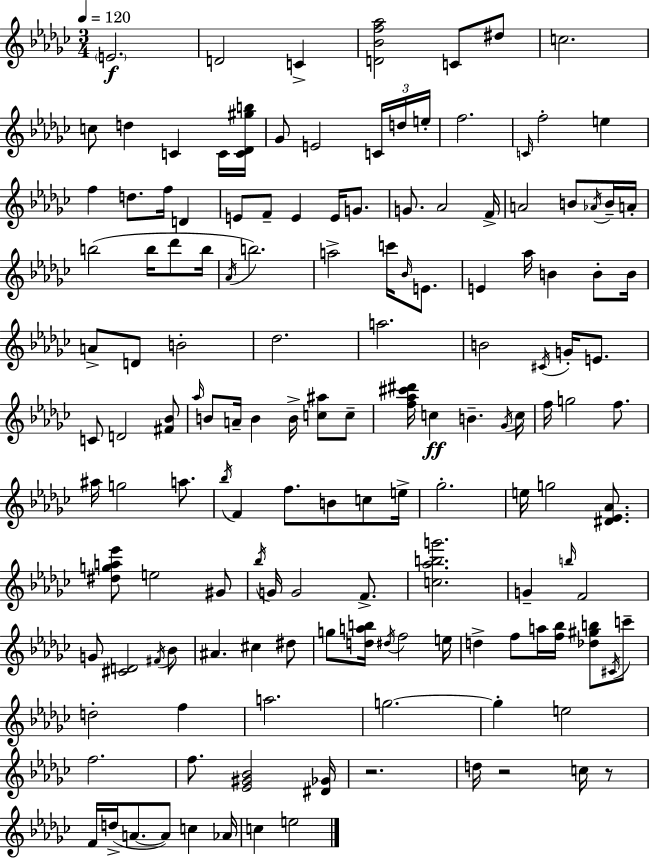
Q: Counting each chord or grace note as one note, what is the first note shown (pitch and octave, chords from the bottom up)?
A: E4